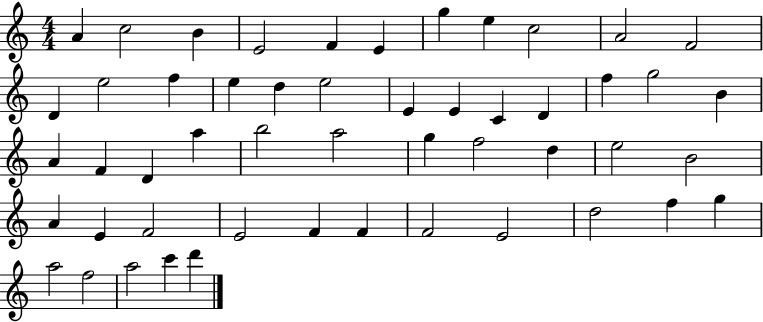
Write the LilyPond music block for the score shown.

{
  \clef treble
  \numericTimeSignature
  \time 4/4
  \key c \major
  a'4 c''2 b'4 | e'2 f'4 e'4 | g''4 e''4 c''2 | a'2 f'2 | \break d'4 e''2 f''4 | e''4 d''4 e''2 | e'4 e'4 c'4 d'4 | f''4 g''2 b'4 | \break a'4 f'4 d'4 a''4 | b''2 a''2 | g''4 f''2 d''4 | e''2 b'2 | \break a'4 e'4 f'2 | e'2 f'4 f'4 | f'2 e'2 | d''2 f''4 g''4 | \break a''2 f''2 | a''2 c'''4 d'''4 | \bar "|."
}